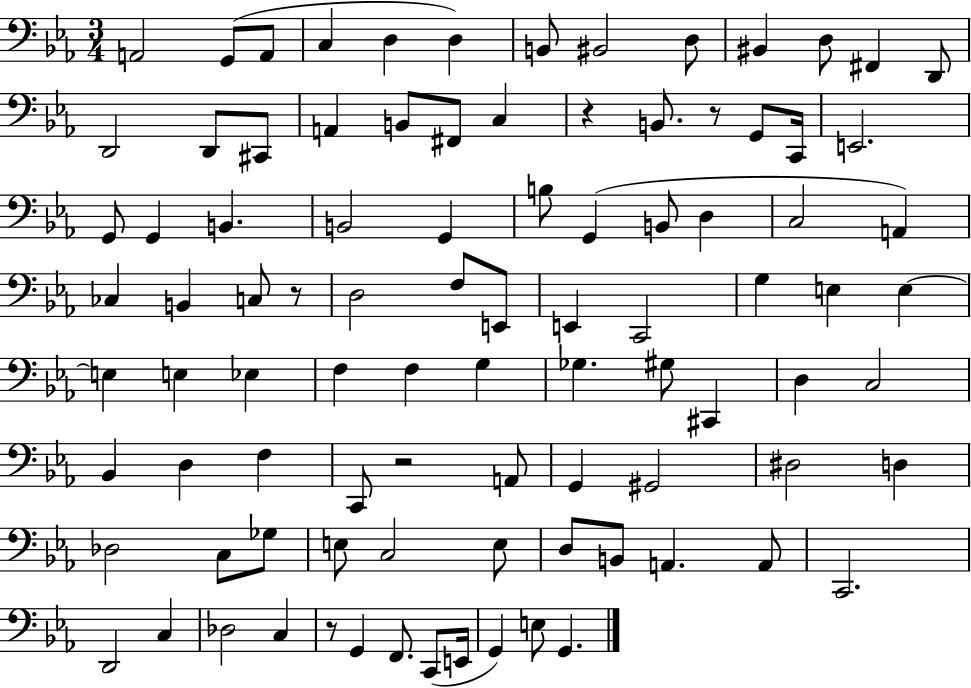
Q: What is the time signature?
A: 3/4